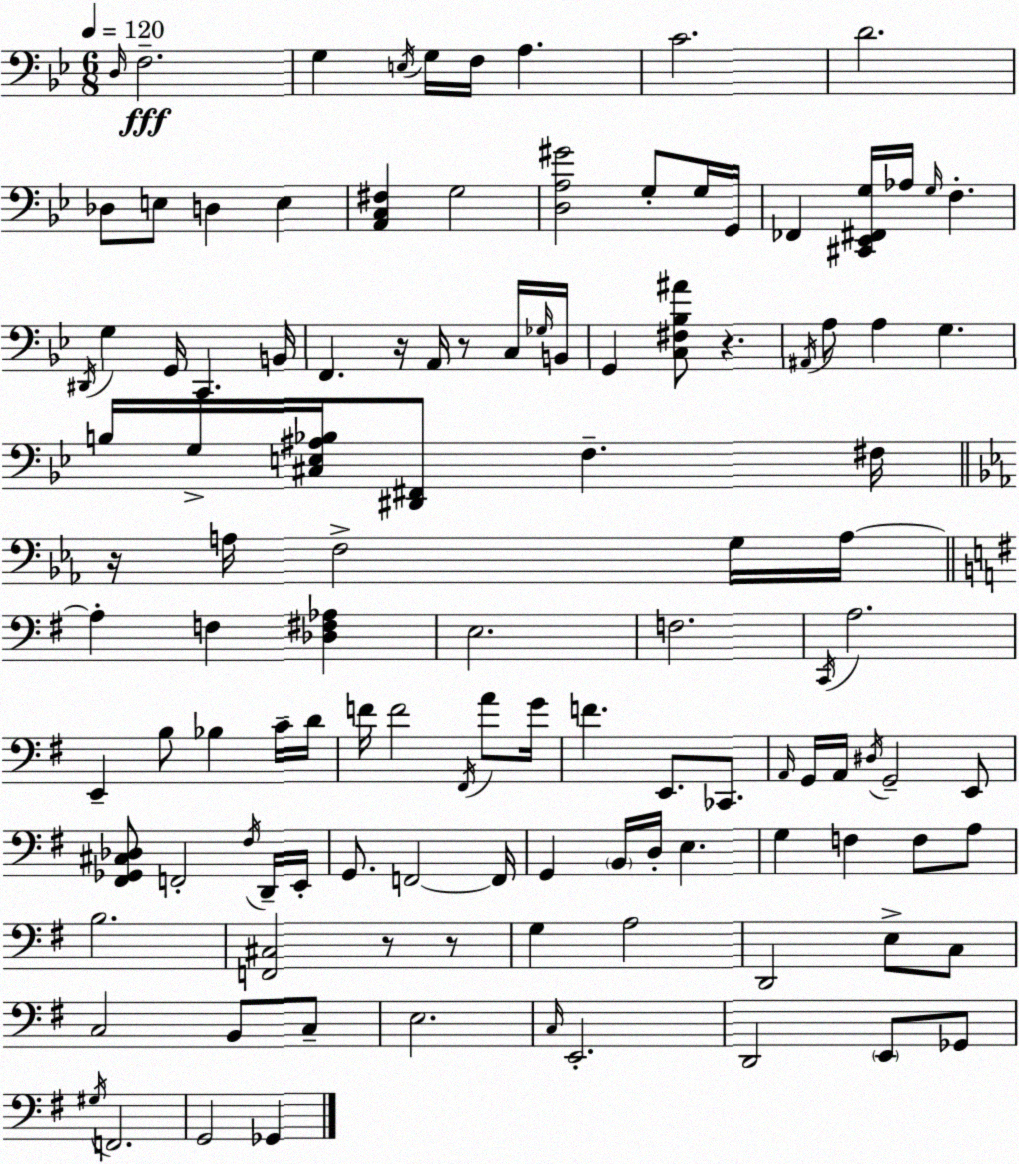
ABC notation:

X:1
T:
M:6/8
L:1/8
Q:1/4=120
K:Gm clef=bass
{D,/2} !fff!!tenuto!F,6 | G,2 {/=E,/2} G,/2 F,/2 A,3 | C6 | D6 |
_D, =E, =D,2 =E,2 | [A,,C,^F,]2 G,4 | [D,A,^G]4 .=G, =G,/2 =G,,/2 | _F,,2 [^C,,E,,^F,,G,]/2 _A,/2 {G,/2} .=F,3 |
{/^D,,/2} G,2 G,,/2 C,,3 =B,,/2 | F,,3 z/2 A,,/2 z C,/2 {_G,/2} =B,,/2 | G,,2 [C,^F,B,^A] z3 | {/^A,,/2} =A, =A,2 G,3 |
=B,/2 !accent!G,/2 [^C,=E,^A,_B,]/2 [^D,,^F,,] !tenuto!=F,3 ^F,/2 ||
K:Eb clef=bass
z/2 =A,/2 !accent!F,4 G,/2 =A,/2- ||
K:Em clef=bass
.A,2 =F,2 [_D,^F,_A,]2 | E,6 | =F,6 | {/C,,/2} A,6 |
!tenuto!E,,2 B, _B,2 !tenuto!C/2 D/2 | =F/2 =F4 {/^F,,/2} A G/2 | =F3 E,,3/2 _C,,3/2 | {A,,/2} G,,/2 A,,/2 {/^D,/2} !tenuto!G,,4 E,, |
[F,,_G,,^C,_D,] .=F,,4 {/^F,/2} !tenuto!=D,,/2 .E,,/2 | G,,3/2 =F,,4- =F,,/2 | G,,2 B,,/2 .D,/2 E,3 | G,2 =F,2 =F, A, |
B,6 | [=F,,^C,]4 z z | G,2 A,4 | D,,4 !accent!E, C, |
C,4 B,, !tenuto!C, | E,6 | {C,/2} .E,,6 | D,,4 E,, _G,, |
{/^G,/2} =F,,6 | G,,4 _G,,2 |]